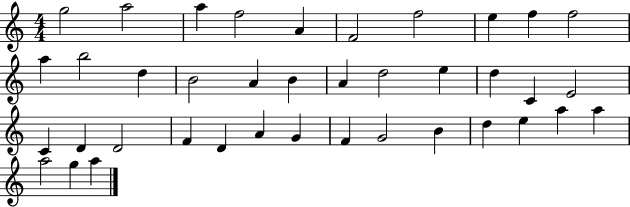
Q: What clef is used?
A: treble